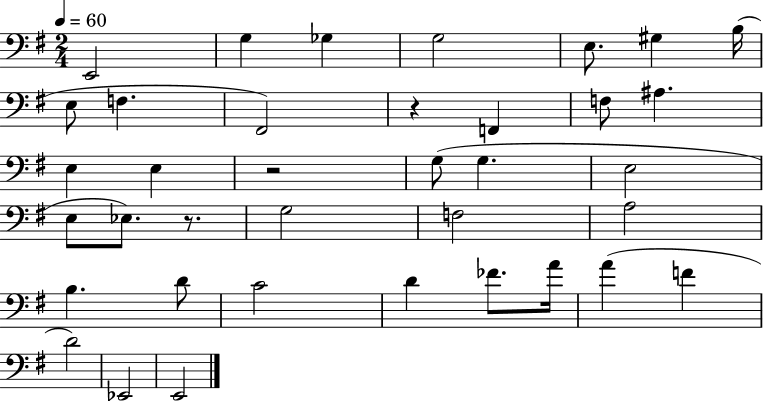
E2/h G3/q Gb3/q G3/h E3/e. G#3/q B3/s E3/e F3/q. F#2/h R/q F2/q F3/e A#3/q. E3/q E3/q R/h G3/e G3/q. E3/h E3/e Eb3/e. R/e. G3/h F3/h A3/h B3/q. D4/e C4/h D4/q Fb4/e. A4/s A4/q F4/q D4/h Eb2/h E2/h